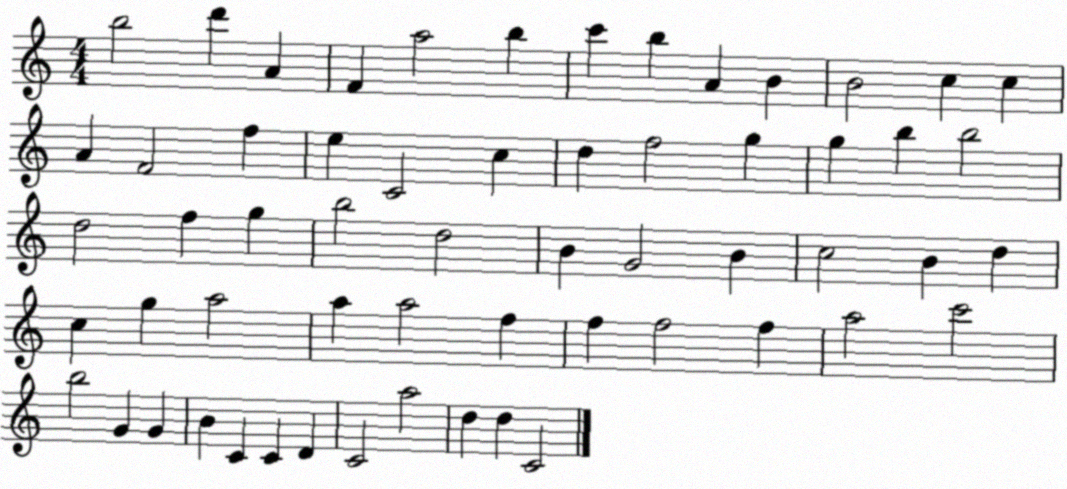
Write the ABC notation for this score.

X:1
T:
M:4/4
L:1/8
K:C
b4 d'2 A2 | F2 a4 b2 | c'2 b2 A2 B2 | B4 c2 c2 |
A2 F4 f2 | e2 C4 c2 | d2 f4 g2 | g2 b2 b4 |
d4 f2 g2 | b4 d4 | B2 G4 B2 | c4 B2 d2 |
c2 g2 a4 | a2 a4 f2 | f2 f4 f2 | a4 c'4 |
b4 G2 G2 | B2 C2 C2 D2 | C4 a4 | d2 d2 C4 |]